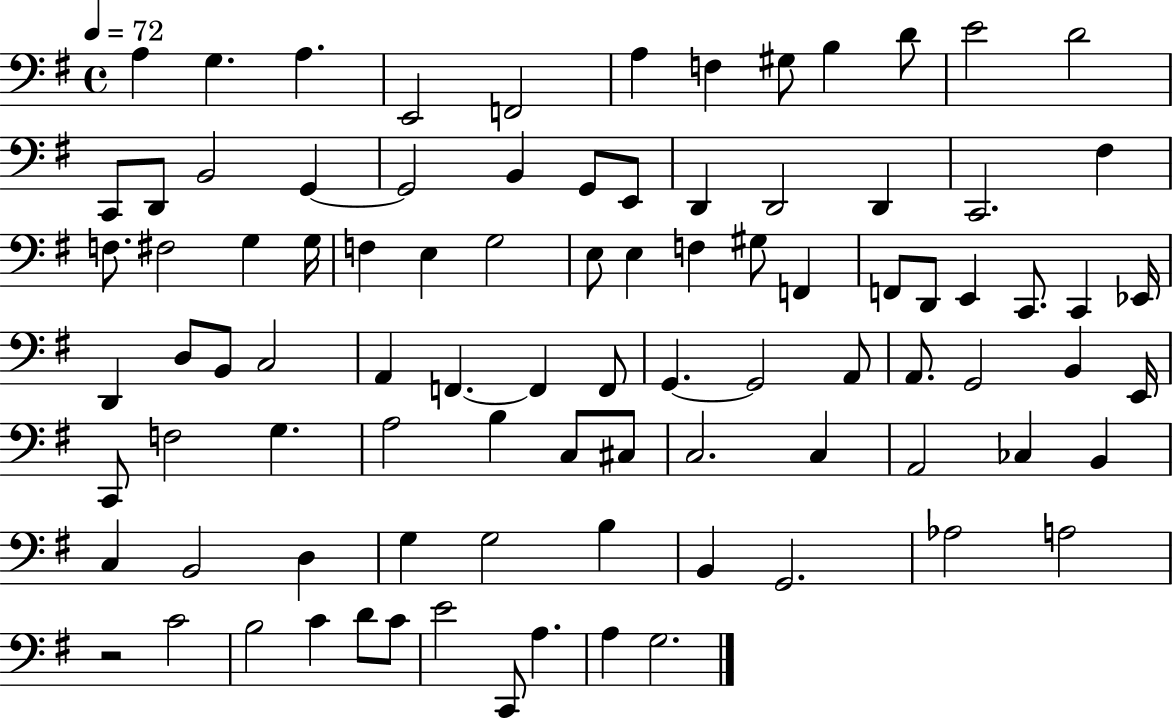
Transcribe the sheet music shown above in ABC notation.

X:1
T:
M:C
L:1/8
Q:1/4=72
K:G clef=bass
A,2 G,3 A,3 | E,,4 =F,,4 | A,2 =F,2 ^G, B,2 D | E4 D4 |
C,, D,, B,,4 G,,2- | G,,4 B,,2 G,, E,, | D,,2 D,,4 D,,2 | C,,6 F,2 |
=F,3/2 ^F,4 G,2 G,/2 | =F,2 E,2 G,4 | E, E,2 =F,2 ^G, =F,,2 | =F,, D,, E,,2 C,,3/2 C,,2 _E,,/2 |
D,,2 D, B,, C,4 | A,,2 =F,,3- =F,,2 =F,, | G,,3- G,,4 A,, | A,,3/2 G,,4 B,,2 E,,/2 |
C,, =F,4 G,3 | A,4 B,2 C, ^C, | C,6 C,2 | A,,4 _C,2 B,,2 |
C,2 B,,4 D,2 | G,2 G,4 B,2 | B,,2 G,,6 | _A,4 =A,4 |
z4 C4 | B,4 C2 D C | E4 C,, A,3 | A,2 G,6 |]